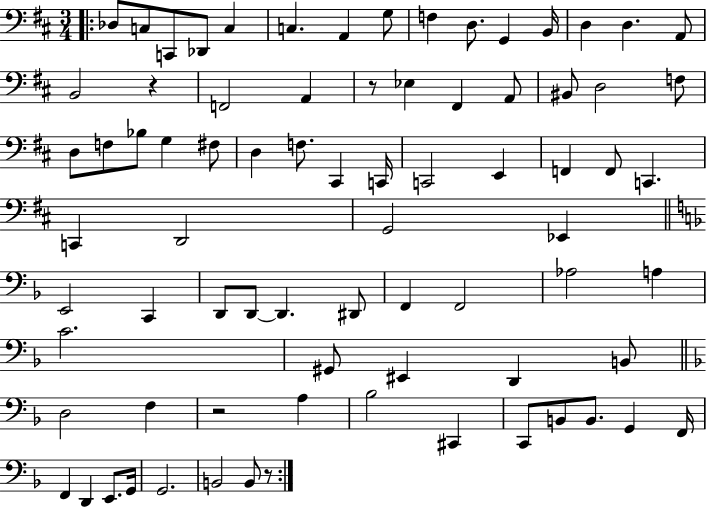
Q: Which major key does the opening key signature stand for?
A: D major